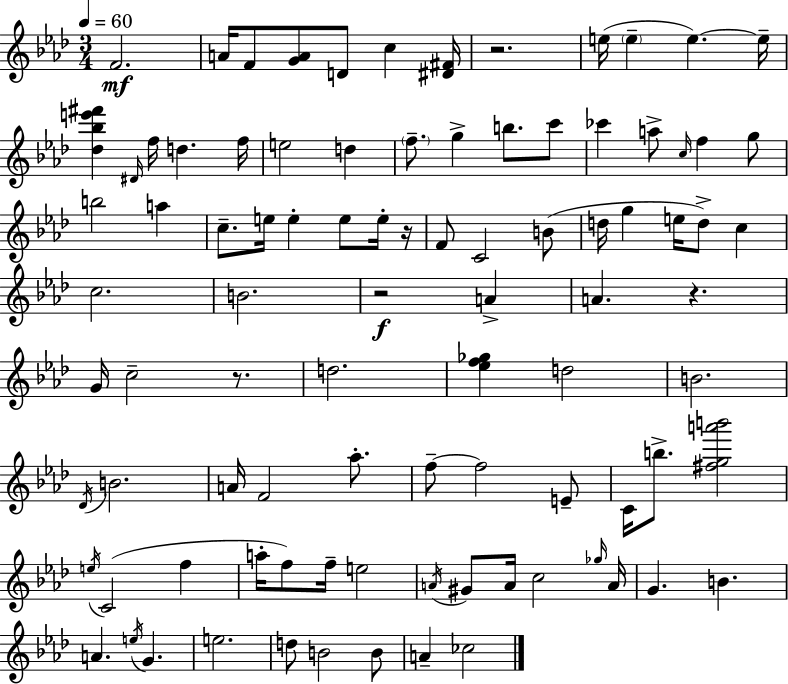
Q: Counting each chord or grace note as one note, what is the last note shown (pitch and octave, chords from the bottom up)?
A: Cb5